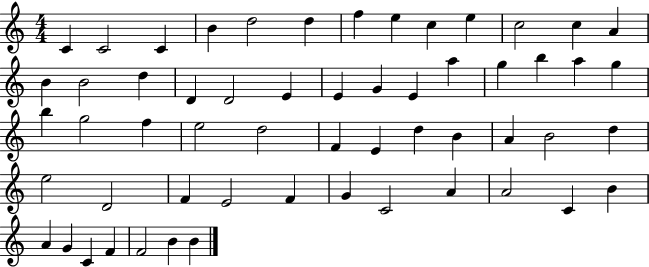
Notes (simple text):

C4/q C4/h C4/q B4/q D5/h D5/q F5/q E5/q C5/q E5/q C5/h C5/q A4/q B4/q B4/h D5/q D4/q D4/h E4/q E4/q G4/q E4/q A5/q G5/q B5/q A5/q G5/q B5/q G5/h F5/q E5/h D5/h F4/q E4/q D5/q B4/q A4/q B4/h D5/q E5/h D4/h F4/q E4/h F4/q G4/q C4/h A4/q A4/h C4/q B4/q A4/q G4/q C4/q F4/q F4/h B4/q B4/q